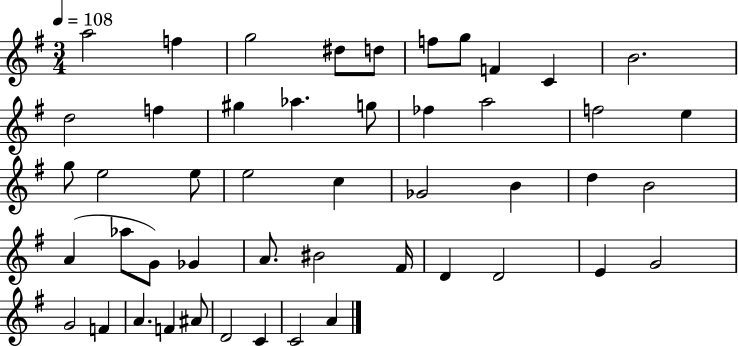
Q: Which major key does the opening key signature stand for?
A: G major